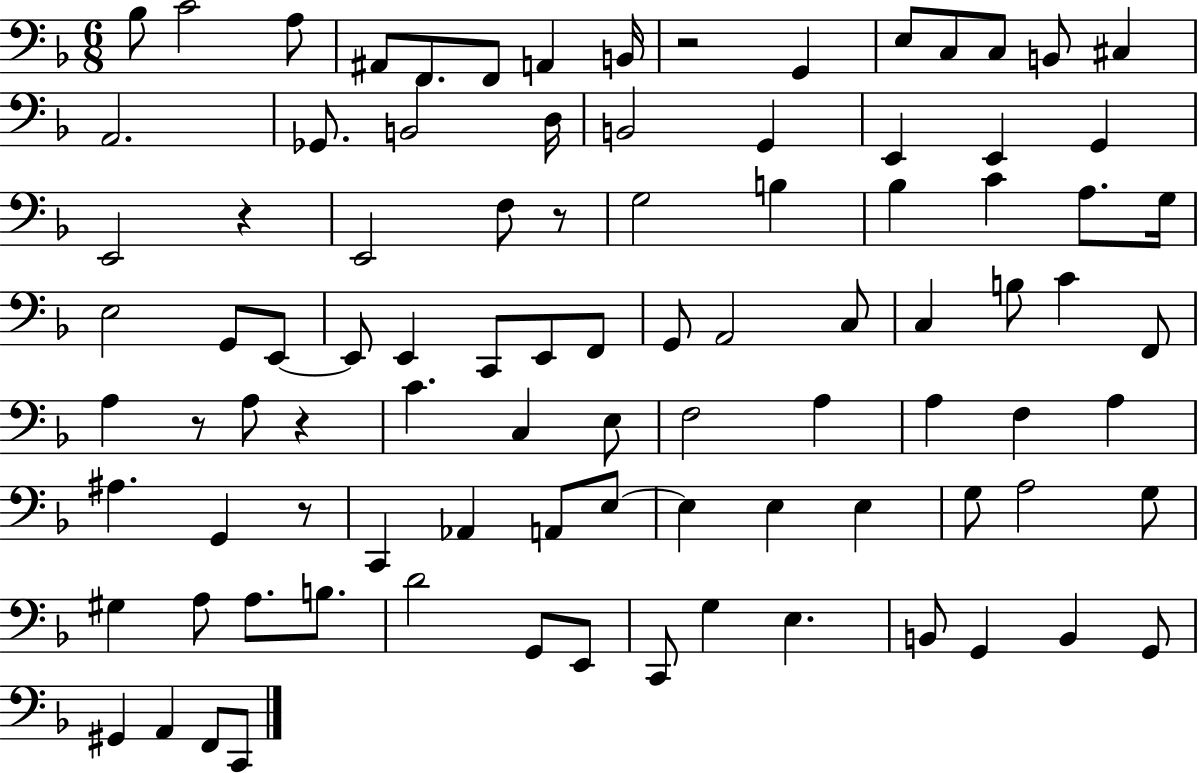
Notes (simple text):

Bb3/e C4/h A3/e A#2/e F2/e. F2/e A2/q B2/s R/h G2/q E3/e C3/e C3/e B2/e C#3/q A2/h. Gb2/e. B2/h D3/s B2/h G2/q E2/q E2/q G2/q E2/h R/q E2/h F3/e R/e G3/h B3/q Bb3/q C4/q A3/e. G3/s E3/h G2/e E2/e E2/e E2/q C2/e E2/e F2/e G2/e A2/h C3/e C3/q B3/e C4/q F2/e A3/q R/e A3/e R/q C4/q. C3/q E3/e F3/h A3/q A3/q F3/q A3/q A#3/q. G2/q R/e C2/q Ab2/q A2/e E3/e E3/q E3/q E3/q G3/e A3/h G3/e G#3/q A3/e A3/e. B3/e. D4/h G2/e E2/e C2/e G3/q E3/q. B2/e G2/q B2/q G2/e G#2/q A2/q F2/e C2/e